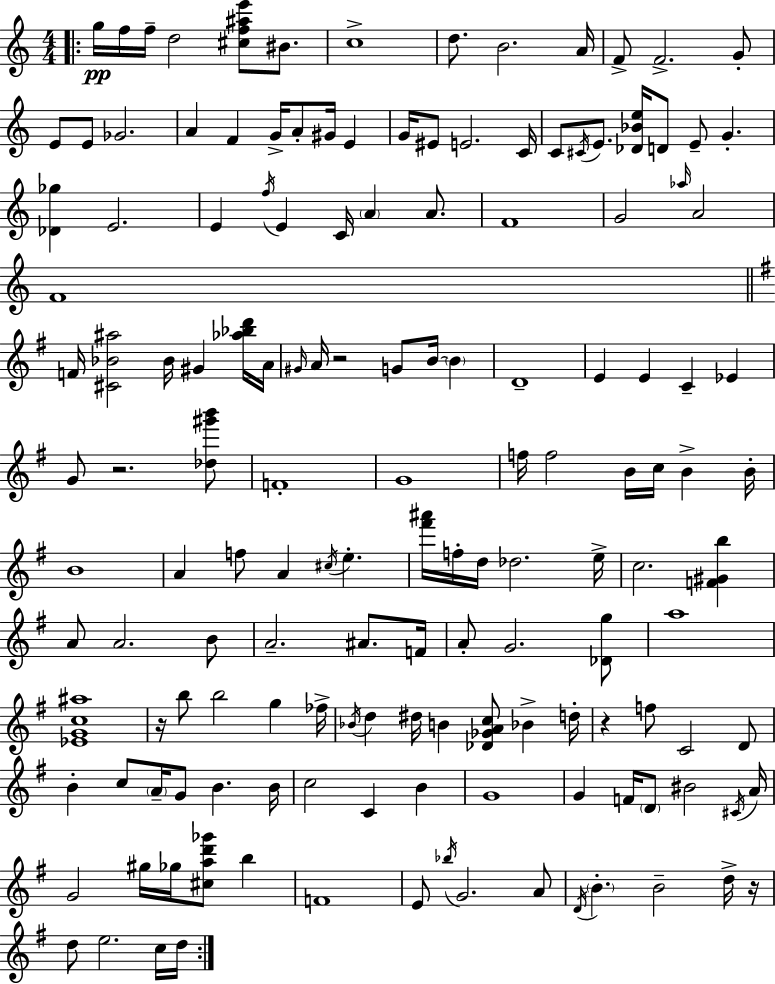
X:1
T:
M:4/4
L:1/8
K:Am
|: !pp!g/2 f/2 !tenuto!f/2 d4 [^cf^ae'] ^B3/2 | !accent!c8 | d3/2 B6 A/2 | !accent!F !accent!F6 .G |
E E _G6 | A2 F2 !accent!G/2 .A ^G/2 E2 | G/2 ^E =E6 C/2 | C {/^C/2} E3/2 [_D_Be]/2 =D !tenuto!E .G3 |
[_D_g]2 E6 | E2 {/f/2} E2 C/2 A2 A3/2 | F8 | G4 {_a/2} =A4 |
F8 ||
K:G
=F/2 [^C_B^a]4 _B/2 ^G2 [_a_bd']/2 =A/2 | {^G/2} A/2 z4 =G B/2- B2 | !tenuto!D8 | E2 E2 !tenuto!C2 _E2 |
G z6 [_d^g'b'] | .=F8 | G8 | =f/2 =f4 B/2 c/2 !accent!B2 .B/2 |
B8 | A2 =f A2 {/^c/2} .e3 | [f'^a']/2 .=f/2 d/2 _d6 !accent!e/2 | c6 [=F^Gb]2 |
A A6 B | !tenuto!A6 ^A3/2 =F/2 | .A G6 [_Dg] | a8 |
[_EGc^a]8 | z/2 b b4 g2 !accent!_f/2 | {/_B/2} d2 ^d/2 =B2 [_D_GAc] !accent!_B2 .=d/2 | z2 =f C4 D |
.B2 c !tenuto!A/2 G B3 B/2 | c4 C2 B2 | G8 | G2 =F/2 D ^B4 {/^C/2} A/2 |
G4 ^g/2 _g/2 [^cad'_g'] b2 | =F8 | E {/_b/2} G6 A | {/D/2} .B3 !tenuto!B4 !accent!d/2 z/2 |
d e6 c/2 d/2 :|